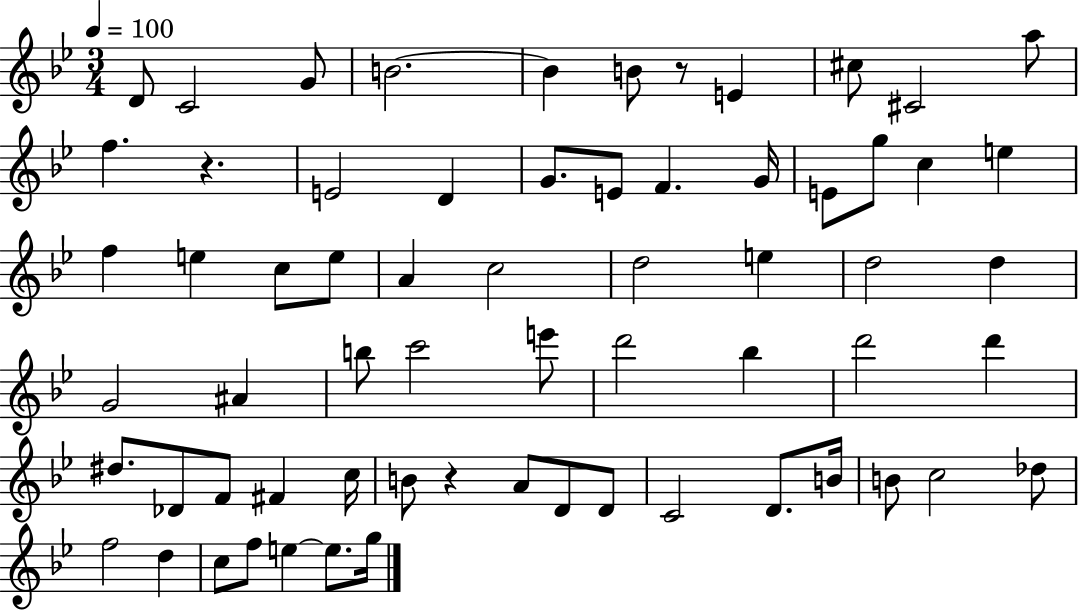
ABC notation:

X:1
T:
M:3/4
L:1/8
Q:1/4=100
K:Bb
D C4 G | =B6- | =B2 =B z =E2 | ^c ^C4 a |
f3 z3 | =E4 D2 | G3/2 =E F3 G/2 | =E g c2 =e2 |
f2 =e2 c =e | A2 c4 | d4 =e2 | d4 d2 |
G4 ^A2 | =b c'4 =e' | d'4 b2 | d'4 d'2 |
^d3/2 _D F ^F2 c/2 | =B z2 A D D | C4 D3/2 =B/2 | =B c4 _d |
f4 d2 | c f =e2- =e3/2 g/2 |]